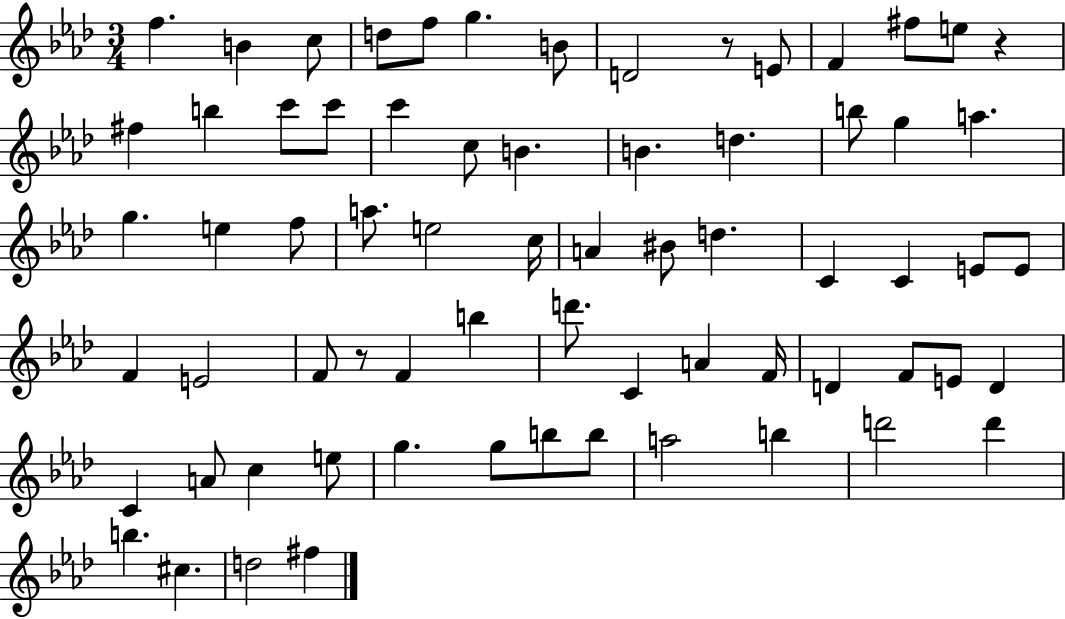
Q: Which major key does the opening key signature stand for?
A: Ab major